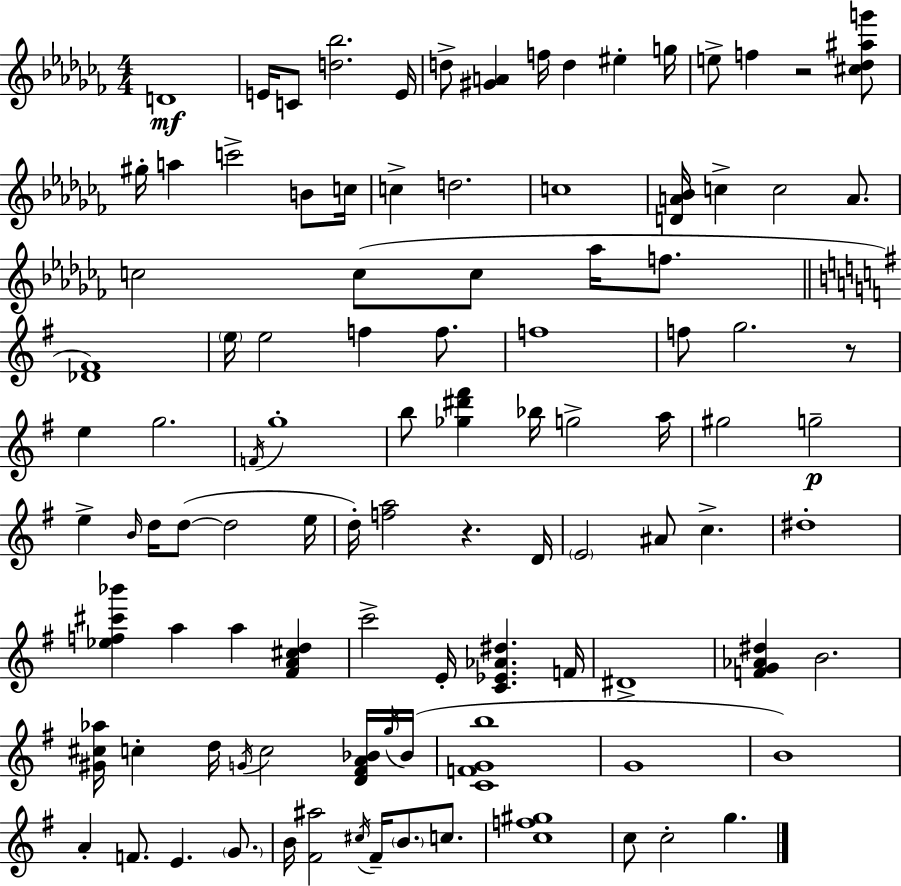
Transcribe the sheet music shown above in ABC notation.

X:1
T:
M:4/4
L:1/8
K:Abm
!mf!=D8 | =E/2 =C [=db]6 =E/2 | !accent!=d [^G=A]2 =f/2 =d2 .^e2 =g/2 | !accent!=e =f2 z4 [^cd^a=g'] |
.^g/2 =a2 !accent!=c'4 =B =c/2 | !accent!=c2 =d6 | =c8 | [=D=AB]/2 !accent!=c2 =c4 =A3/2 |
=c4 (=c =c a/2 =f3/2 ||
K:Em
[_DF]8) | e/2 e4 =f2 =f3/2 | =f8 | =f g6 z |
e2 g6 | {/=F/2} .g8 | b [_g^d'f']2 _b/2 !accent!=g4 a/2 | ^g4 !p!!tenuto!=g4 |
!accent!e2 {B/2} d/2 (d- d4 e/2 | .d/2) [=fa]4 z3 D/2 | E4 ^A !accent!c3 | .^d8 |
[_e=f^c'_b']2 a2 a2 [^FA^cd]2 | !accent!c'4 .E/2 [C_E_A^d]3 =F/2 | !accent!^D8 | [=FG_A^d]2 B6 |
[^G^c_a]/2 .=c2 d/2 {/=G/2} =c4 [DF=A_B]/2 {/=g/2} (_B/2 | [C=FGb]8 | G8 | B8) |
.A2 =F3/2 E3 G3/2 | B/2 [F^a]4 {/^c/2} !tenuto!F/2 B3/2 =c3/2 | [c=f^g]8 | c .c4 g3 |]